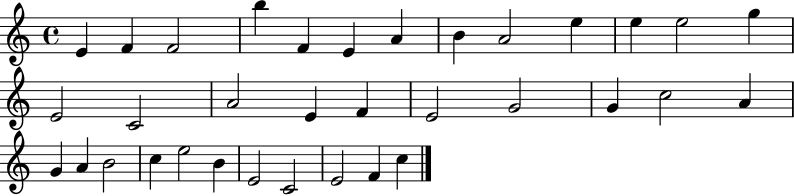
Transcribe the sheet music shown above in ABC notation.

X:1
T:
M:C
L:1/8
K:C
E2 F2 F4 | b2 F2 E2 A2 | B2 A4 e2 | e2 e4 g2 |
E4 C4 | A4 E2 F2 | E4 G4 | G2 c4 A2 |
G2 A2 B4 | c2 e4 B2 | E4 C4 | E4 F2 c2 |]